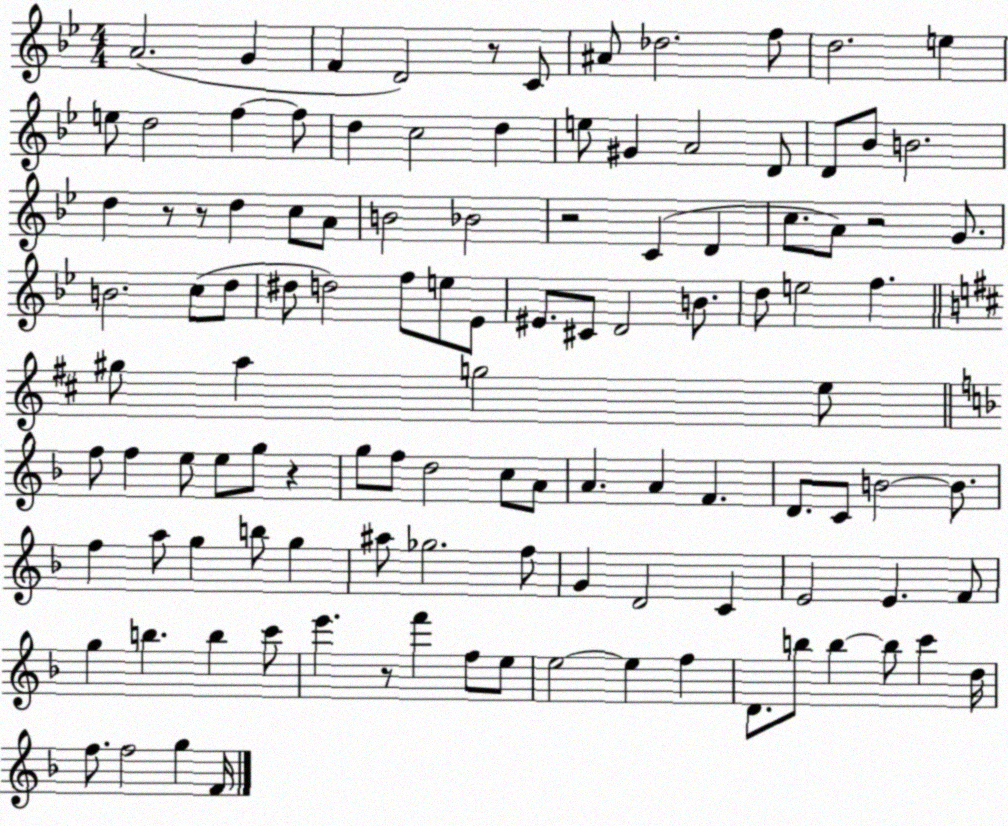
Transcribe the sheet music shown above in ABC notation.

X:1
T:
M:4/4
L:1/8
K:Bb
(A6 G2 | F2 D4) z C | ^A _d6 f | d6 =e2 |
=e d4 f2- f | d2 c4 d2 | =e ^G2 A4 D | D B =B6 |
d2 z z d2 c A | =B4 _B4 | z4 (C2 D2 | c3/2 A) z4 G3/2 |
=B6 (c d | ^d =d4) f =e _E | ^E3/2 ^C D4 =B3/2 | d =e4 f3 ||
K:D
^g a2 =g4 e ||
K:F
f f2 e e g z2 | g f d4 c A | A3 A2 F3 | D3/2 C =B4- =B3/2 |
f2 a g2 =b g2 | ^a _g6 f | G2 D4 C2 | E4 E3 F |
g2 =b3 =b2 c' | e'3 z f'2 f e | e4- e2 f2 | D3/2 =b =b2- =b c'2 d/2 |
f3/2 f4 g2 F/2 |]